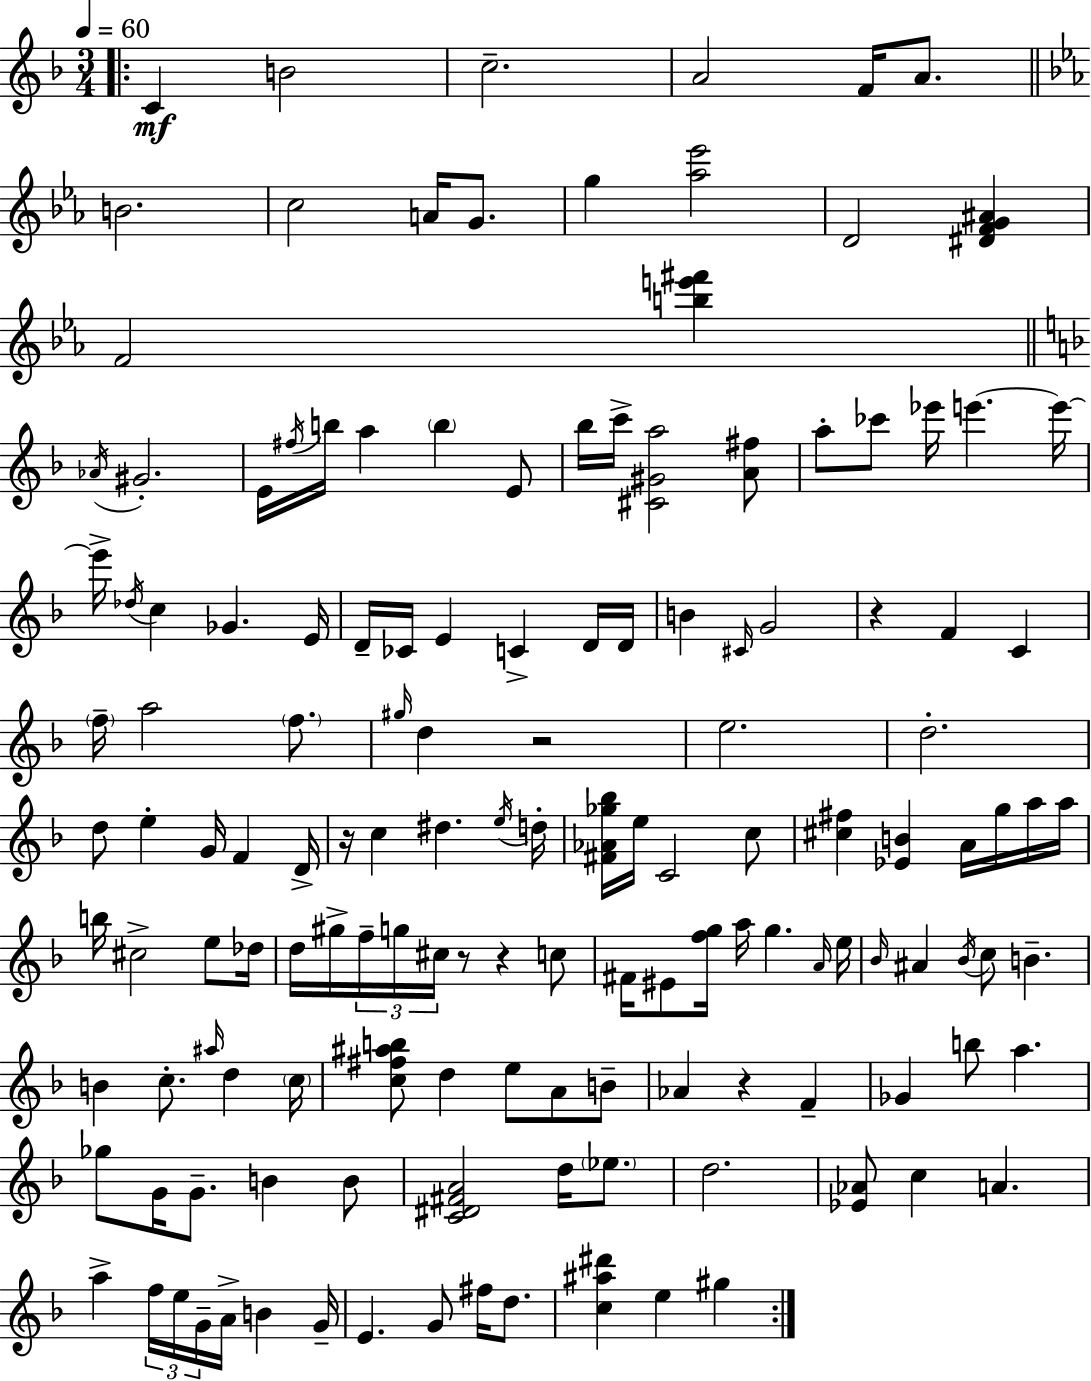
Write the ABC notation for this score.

X:1
T:
M:3/4
L:1/8
Q:1/4=60
K:Dm
|: !mf!C2 =B4 | !tenuto!c6 | A4 F/2 A3/2 ||
K:Eb
=B6 | c4 =A/2 G3/2 | g2 [ae']4 | D4 [^DFG^A]2 |
F4 [=b=e'^f']2 ||
K:F
{/_A/2} .^G6 | E/2 {/^f/2} =b/2 a2 =b2 E | b/2 !accent!c'/2 [^C^Ga]4 [A^f] | .a _c' _e'/2 =e'3- =e'/2- |
!accent!e'/2 {/_d/2} c2 _G3 E/2 | !tenuto!D/2 _C/2 E2 !accent!=C2 D/2 D/2 | =B2 {^C/2} G4 | z2 F2 C2 |
!tenuto!f/2 a4 f3/2 | {^g/2} d2 z4 | e6 | .d6 |
d .e2 G/2 F2 !accent!D/2 | z/2 c2 ^d3 {/e/2} .=d/2 | [^F_A_gb]/2 e/2 C4 c | [^c^f]2 [_E=B]2 A/2 g/2 a/2 a/2 |
=b/2 !accent!^c4 e _d/2 | d/2 !accent!^g/2 (3!tenuto!f/2 =g/2 ^c/2 z z2 =c | ^F/2 ^E [=fg]/2 a/2 g3 {A/2} =e/2 | {B/2} ^A2 {/B/2} c !tenuto!=B3 |
=B2 .c3/2 {^a/2} d2 c/2 | [c^f^a=b] d2 e =A !tenuto!=B | _A2 z2 !tenuto!F2 | _G2 =b a3 |
_g =G/2 !tenuto!=G3/2 =B2 =B | [C^D^FA]4 =d/2 _e3/2 | d6 | [_E_A] c2 =A3 |
!accent!a2 (3f/2 e/2 !tenuto!G/2 !accent!A/2 =B2 !tenuto!G/2 | E3 G ^f/2 d3/2 | [c^a^d']2 e2 ^g2 :|